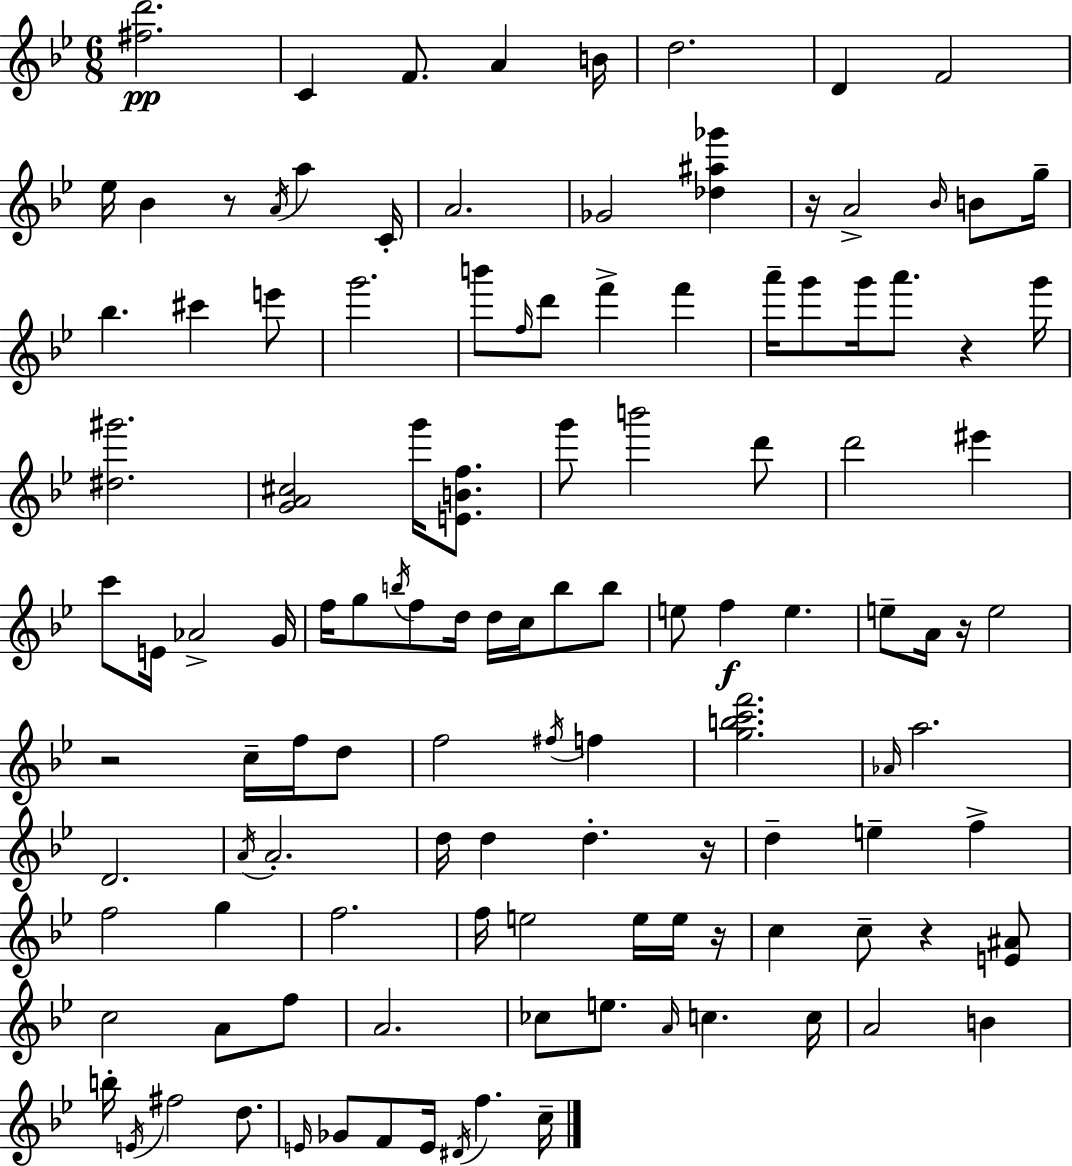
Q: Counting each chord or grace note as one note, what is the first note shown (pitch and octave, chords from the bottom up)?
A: [F#5,D6]